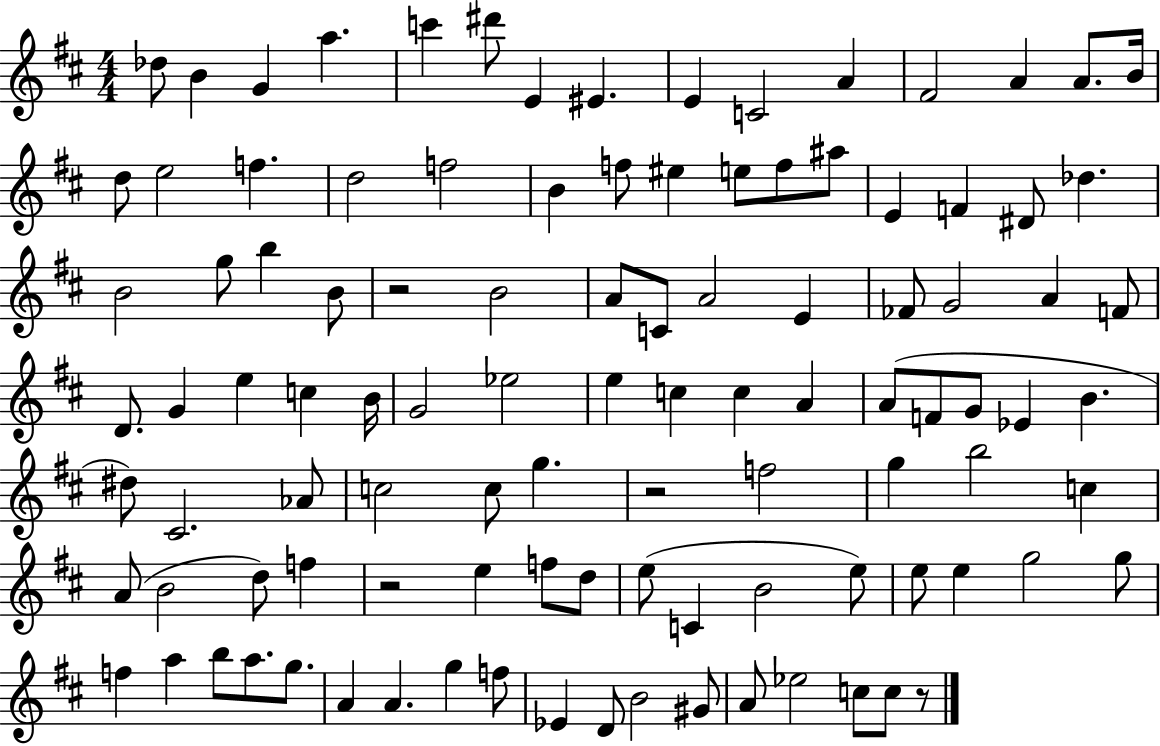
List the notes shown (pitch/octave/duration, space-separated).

Db5/e B4/q G4/q A5/q. C6/q D#6/e E4/q E#4/q. E4/q C4/h A4/q F#4/h A4/q A4/e. B4/s D5/e E5/h F5/q. D5/h F5/h B4/q F5/e E#5/q E5/e F5/e A#5/e E4/q F4/q D#4/e Db5/q. B4/h G5/e B5/q B4/e R/h B4/h A4/e C4/e A4/h E4/q Fb4/e G4/h A4/q F4/e D4/e. G4/q E5/q C5/q B4/s G4/h Eb5/h E5/q C5/q C5/q A4/q A4/e F4/e G4/e Eb4/q B4/q. D#5/e C#4/h. Ab4/e C5/h C5/e G5/q. R/h F5/h G5/q B5/h C5/q A4/e B4/h D5/e F5/q R/h E5/q F5/e D5/e E5/e C4/q B4/h E5/e E5/e E5/q G5/h G5/e F5/q A5/q B5/e A5/e. G5/e. A4/q A4/q. G5/q F5/e Eb4/q D4/e B4/h G#4/e A4/e Eb5/h C5/e C5/e R/e